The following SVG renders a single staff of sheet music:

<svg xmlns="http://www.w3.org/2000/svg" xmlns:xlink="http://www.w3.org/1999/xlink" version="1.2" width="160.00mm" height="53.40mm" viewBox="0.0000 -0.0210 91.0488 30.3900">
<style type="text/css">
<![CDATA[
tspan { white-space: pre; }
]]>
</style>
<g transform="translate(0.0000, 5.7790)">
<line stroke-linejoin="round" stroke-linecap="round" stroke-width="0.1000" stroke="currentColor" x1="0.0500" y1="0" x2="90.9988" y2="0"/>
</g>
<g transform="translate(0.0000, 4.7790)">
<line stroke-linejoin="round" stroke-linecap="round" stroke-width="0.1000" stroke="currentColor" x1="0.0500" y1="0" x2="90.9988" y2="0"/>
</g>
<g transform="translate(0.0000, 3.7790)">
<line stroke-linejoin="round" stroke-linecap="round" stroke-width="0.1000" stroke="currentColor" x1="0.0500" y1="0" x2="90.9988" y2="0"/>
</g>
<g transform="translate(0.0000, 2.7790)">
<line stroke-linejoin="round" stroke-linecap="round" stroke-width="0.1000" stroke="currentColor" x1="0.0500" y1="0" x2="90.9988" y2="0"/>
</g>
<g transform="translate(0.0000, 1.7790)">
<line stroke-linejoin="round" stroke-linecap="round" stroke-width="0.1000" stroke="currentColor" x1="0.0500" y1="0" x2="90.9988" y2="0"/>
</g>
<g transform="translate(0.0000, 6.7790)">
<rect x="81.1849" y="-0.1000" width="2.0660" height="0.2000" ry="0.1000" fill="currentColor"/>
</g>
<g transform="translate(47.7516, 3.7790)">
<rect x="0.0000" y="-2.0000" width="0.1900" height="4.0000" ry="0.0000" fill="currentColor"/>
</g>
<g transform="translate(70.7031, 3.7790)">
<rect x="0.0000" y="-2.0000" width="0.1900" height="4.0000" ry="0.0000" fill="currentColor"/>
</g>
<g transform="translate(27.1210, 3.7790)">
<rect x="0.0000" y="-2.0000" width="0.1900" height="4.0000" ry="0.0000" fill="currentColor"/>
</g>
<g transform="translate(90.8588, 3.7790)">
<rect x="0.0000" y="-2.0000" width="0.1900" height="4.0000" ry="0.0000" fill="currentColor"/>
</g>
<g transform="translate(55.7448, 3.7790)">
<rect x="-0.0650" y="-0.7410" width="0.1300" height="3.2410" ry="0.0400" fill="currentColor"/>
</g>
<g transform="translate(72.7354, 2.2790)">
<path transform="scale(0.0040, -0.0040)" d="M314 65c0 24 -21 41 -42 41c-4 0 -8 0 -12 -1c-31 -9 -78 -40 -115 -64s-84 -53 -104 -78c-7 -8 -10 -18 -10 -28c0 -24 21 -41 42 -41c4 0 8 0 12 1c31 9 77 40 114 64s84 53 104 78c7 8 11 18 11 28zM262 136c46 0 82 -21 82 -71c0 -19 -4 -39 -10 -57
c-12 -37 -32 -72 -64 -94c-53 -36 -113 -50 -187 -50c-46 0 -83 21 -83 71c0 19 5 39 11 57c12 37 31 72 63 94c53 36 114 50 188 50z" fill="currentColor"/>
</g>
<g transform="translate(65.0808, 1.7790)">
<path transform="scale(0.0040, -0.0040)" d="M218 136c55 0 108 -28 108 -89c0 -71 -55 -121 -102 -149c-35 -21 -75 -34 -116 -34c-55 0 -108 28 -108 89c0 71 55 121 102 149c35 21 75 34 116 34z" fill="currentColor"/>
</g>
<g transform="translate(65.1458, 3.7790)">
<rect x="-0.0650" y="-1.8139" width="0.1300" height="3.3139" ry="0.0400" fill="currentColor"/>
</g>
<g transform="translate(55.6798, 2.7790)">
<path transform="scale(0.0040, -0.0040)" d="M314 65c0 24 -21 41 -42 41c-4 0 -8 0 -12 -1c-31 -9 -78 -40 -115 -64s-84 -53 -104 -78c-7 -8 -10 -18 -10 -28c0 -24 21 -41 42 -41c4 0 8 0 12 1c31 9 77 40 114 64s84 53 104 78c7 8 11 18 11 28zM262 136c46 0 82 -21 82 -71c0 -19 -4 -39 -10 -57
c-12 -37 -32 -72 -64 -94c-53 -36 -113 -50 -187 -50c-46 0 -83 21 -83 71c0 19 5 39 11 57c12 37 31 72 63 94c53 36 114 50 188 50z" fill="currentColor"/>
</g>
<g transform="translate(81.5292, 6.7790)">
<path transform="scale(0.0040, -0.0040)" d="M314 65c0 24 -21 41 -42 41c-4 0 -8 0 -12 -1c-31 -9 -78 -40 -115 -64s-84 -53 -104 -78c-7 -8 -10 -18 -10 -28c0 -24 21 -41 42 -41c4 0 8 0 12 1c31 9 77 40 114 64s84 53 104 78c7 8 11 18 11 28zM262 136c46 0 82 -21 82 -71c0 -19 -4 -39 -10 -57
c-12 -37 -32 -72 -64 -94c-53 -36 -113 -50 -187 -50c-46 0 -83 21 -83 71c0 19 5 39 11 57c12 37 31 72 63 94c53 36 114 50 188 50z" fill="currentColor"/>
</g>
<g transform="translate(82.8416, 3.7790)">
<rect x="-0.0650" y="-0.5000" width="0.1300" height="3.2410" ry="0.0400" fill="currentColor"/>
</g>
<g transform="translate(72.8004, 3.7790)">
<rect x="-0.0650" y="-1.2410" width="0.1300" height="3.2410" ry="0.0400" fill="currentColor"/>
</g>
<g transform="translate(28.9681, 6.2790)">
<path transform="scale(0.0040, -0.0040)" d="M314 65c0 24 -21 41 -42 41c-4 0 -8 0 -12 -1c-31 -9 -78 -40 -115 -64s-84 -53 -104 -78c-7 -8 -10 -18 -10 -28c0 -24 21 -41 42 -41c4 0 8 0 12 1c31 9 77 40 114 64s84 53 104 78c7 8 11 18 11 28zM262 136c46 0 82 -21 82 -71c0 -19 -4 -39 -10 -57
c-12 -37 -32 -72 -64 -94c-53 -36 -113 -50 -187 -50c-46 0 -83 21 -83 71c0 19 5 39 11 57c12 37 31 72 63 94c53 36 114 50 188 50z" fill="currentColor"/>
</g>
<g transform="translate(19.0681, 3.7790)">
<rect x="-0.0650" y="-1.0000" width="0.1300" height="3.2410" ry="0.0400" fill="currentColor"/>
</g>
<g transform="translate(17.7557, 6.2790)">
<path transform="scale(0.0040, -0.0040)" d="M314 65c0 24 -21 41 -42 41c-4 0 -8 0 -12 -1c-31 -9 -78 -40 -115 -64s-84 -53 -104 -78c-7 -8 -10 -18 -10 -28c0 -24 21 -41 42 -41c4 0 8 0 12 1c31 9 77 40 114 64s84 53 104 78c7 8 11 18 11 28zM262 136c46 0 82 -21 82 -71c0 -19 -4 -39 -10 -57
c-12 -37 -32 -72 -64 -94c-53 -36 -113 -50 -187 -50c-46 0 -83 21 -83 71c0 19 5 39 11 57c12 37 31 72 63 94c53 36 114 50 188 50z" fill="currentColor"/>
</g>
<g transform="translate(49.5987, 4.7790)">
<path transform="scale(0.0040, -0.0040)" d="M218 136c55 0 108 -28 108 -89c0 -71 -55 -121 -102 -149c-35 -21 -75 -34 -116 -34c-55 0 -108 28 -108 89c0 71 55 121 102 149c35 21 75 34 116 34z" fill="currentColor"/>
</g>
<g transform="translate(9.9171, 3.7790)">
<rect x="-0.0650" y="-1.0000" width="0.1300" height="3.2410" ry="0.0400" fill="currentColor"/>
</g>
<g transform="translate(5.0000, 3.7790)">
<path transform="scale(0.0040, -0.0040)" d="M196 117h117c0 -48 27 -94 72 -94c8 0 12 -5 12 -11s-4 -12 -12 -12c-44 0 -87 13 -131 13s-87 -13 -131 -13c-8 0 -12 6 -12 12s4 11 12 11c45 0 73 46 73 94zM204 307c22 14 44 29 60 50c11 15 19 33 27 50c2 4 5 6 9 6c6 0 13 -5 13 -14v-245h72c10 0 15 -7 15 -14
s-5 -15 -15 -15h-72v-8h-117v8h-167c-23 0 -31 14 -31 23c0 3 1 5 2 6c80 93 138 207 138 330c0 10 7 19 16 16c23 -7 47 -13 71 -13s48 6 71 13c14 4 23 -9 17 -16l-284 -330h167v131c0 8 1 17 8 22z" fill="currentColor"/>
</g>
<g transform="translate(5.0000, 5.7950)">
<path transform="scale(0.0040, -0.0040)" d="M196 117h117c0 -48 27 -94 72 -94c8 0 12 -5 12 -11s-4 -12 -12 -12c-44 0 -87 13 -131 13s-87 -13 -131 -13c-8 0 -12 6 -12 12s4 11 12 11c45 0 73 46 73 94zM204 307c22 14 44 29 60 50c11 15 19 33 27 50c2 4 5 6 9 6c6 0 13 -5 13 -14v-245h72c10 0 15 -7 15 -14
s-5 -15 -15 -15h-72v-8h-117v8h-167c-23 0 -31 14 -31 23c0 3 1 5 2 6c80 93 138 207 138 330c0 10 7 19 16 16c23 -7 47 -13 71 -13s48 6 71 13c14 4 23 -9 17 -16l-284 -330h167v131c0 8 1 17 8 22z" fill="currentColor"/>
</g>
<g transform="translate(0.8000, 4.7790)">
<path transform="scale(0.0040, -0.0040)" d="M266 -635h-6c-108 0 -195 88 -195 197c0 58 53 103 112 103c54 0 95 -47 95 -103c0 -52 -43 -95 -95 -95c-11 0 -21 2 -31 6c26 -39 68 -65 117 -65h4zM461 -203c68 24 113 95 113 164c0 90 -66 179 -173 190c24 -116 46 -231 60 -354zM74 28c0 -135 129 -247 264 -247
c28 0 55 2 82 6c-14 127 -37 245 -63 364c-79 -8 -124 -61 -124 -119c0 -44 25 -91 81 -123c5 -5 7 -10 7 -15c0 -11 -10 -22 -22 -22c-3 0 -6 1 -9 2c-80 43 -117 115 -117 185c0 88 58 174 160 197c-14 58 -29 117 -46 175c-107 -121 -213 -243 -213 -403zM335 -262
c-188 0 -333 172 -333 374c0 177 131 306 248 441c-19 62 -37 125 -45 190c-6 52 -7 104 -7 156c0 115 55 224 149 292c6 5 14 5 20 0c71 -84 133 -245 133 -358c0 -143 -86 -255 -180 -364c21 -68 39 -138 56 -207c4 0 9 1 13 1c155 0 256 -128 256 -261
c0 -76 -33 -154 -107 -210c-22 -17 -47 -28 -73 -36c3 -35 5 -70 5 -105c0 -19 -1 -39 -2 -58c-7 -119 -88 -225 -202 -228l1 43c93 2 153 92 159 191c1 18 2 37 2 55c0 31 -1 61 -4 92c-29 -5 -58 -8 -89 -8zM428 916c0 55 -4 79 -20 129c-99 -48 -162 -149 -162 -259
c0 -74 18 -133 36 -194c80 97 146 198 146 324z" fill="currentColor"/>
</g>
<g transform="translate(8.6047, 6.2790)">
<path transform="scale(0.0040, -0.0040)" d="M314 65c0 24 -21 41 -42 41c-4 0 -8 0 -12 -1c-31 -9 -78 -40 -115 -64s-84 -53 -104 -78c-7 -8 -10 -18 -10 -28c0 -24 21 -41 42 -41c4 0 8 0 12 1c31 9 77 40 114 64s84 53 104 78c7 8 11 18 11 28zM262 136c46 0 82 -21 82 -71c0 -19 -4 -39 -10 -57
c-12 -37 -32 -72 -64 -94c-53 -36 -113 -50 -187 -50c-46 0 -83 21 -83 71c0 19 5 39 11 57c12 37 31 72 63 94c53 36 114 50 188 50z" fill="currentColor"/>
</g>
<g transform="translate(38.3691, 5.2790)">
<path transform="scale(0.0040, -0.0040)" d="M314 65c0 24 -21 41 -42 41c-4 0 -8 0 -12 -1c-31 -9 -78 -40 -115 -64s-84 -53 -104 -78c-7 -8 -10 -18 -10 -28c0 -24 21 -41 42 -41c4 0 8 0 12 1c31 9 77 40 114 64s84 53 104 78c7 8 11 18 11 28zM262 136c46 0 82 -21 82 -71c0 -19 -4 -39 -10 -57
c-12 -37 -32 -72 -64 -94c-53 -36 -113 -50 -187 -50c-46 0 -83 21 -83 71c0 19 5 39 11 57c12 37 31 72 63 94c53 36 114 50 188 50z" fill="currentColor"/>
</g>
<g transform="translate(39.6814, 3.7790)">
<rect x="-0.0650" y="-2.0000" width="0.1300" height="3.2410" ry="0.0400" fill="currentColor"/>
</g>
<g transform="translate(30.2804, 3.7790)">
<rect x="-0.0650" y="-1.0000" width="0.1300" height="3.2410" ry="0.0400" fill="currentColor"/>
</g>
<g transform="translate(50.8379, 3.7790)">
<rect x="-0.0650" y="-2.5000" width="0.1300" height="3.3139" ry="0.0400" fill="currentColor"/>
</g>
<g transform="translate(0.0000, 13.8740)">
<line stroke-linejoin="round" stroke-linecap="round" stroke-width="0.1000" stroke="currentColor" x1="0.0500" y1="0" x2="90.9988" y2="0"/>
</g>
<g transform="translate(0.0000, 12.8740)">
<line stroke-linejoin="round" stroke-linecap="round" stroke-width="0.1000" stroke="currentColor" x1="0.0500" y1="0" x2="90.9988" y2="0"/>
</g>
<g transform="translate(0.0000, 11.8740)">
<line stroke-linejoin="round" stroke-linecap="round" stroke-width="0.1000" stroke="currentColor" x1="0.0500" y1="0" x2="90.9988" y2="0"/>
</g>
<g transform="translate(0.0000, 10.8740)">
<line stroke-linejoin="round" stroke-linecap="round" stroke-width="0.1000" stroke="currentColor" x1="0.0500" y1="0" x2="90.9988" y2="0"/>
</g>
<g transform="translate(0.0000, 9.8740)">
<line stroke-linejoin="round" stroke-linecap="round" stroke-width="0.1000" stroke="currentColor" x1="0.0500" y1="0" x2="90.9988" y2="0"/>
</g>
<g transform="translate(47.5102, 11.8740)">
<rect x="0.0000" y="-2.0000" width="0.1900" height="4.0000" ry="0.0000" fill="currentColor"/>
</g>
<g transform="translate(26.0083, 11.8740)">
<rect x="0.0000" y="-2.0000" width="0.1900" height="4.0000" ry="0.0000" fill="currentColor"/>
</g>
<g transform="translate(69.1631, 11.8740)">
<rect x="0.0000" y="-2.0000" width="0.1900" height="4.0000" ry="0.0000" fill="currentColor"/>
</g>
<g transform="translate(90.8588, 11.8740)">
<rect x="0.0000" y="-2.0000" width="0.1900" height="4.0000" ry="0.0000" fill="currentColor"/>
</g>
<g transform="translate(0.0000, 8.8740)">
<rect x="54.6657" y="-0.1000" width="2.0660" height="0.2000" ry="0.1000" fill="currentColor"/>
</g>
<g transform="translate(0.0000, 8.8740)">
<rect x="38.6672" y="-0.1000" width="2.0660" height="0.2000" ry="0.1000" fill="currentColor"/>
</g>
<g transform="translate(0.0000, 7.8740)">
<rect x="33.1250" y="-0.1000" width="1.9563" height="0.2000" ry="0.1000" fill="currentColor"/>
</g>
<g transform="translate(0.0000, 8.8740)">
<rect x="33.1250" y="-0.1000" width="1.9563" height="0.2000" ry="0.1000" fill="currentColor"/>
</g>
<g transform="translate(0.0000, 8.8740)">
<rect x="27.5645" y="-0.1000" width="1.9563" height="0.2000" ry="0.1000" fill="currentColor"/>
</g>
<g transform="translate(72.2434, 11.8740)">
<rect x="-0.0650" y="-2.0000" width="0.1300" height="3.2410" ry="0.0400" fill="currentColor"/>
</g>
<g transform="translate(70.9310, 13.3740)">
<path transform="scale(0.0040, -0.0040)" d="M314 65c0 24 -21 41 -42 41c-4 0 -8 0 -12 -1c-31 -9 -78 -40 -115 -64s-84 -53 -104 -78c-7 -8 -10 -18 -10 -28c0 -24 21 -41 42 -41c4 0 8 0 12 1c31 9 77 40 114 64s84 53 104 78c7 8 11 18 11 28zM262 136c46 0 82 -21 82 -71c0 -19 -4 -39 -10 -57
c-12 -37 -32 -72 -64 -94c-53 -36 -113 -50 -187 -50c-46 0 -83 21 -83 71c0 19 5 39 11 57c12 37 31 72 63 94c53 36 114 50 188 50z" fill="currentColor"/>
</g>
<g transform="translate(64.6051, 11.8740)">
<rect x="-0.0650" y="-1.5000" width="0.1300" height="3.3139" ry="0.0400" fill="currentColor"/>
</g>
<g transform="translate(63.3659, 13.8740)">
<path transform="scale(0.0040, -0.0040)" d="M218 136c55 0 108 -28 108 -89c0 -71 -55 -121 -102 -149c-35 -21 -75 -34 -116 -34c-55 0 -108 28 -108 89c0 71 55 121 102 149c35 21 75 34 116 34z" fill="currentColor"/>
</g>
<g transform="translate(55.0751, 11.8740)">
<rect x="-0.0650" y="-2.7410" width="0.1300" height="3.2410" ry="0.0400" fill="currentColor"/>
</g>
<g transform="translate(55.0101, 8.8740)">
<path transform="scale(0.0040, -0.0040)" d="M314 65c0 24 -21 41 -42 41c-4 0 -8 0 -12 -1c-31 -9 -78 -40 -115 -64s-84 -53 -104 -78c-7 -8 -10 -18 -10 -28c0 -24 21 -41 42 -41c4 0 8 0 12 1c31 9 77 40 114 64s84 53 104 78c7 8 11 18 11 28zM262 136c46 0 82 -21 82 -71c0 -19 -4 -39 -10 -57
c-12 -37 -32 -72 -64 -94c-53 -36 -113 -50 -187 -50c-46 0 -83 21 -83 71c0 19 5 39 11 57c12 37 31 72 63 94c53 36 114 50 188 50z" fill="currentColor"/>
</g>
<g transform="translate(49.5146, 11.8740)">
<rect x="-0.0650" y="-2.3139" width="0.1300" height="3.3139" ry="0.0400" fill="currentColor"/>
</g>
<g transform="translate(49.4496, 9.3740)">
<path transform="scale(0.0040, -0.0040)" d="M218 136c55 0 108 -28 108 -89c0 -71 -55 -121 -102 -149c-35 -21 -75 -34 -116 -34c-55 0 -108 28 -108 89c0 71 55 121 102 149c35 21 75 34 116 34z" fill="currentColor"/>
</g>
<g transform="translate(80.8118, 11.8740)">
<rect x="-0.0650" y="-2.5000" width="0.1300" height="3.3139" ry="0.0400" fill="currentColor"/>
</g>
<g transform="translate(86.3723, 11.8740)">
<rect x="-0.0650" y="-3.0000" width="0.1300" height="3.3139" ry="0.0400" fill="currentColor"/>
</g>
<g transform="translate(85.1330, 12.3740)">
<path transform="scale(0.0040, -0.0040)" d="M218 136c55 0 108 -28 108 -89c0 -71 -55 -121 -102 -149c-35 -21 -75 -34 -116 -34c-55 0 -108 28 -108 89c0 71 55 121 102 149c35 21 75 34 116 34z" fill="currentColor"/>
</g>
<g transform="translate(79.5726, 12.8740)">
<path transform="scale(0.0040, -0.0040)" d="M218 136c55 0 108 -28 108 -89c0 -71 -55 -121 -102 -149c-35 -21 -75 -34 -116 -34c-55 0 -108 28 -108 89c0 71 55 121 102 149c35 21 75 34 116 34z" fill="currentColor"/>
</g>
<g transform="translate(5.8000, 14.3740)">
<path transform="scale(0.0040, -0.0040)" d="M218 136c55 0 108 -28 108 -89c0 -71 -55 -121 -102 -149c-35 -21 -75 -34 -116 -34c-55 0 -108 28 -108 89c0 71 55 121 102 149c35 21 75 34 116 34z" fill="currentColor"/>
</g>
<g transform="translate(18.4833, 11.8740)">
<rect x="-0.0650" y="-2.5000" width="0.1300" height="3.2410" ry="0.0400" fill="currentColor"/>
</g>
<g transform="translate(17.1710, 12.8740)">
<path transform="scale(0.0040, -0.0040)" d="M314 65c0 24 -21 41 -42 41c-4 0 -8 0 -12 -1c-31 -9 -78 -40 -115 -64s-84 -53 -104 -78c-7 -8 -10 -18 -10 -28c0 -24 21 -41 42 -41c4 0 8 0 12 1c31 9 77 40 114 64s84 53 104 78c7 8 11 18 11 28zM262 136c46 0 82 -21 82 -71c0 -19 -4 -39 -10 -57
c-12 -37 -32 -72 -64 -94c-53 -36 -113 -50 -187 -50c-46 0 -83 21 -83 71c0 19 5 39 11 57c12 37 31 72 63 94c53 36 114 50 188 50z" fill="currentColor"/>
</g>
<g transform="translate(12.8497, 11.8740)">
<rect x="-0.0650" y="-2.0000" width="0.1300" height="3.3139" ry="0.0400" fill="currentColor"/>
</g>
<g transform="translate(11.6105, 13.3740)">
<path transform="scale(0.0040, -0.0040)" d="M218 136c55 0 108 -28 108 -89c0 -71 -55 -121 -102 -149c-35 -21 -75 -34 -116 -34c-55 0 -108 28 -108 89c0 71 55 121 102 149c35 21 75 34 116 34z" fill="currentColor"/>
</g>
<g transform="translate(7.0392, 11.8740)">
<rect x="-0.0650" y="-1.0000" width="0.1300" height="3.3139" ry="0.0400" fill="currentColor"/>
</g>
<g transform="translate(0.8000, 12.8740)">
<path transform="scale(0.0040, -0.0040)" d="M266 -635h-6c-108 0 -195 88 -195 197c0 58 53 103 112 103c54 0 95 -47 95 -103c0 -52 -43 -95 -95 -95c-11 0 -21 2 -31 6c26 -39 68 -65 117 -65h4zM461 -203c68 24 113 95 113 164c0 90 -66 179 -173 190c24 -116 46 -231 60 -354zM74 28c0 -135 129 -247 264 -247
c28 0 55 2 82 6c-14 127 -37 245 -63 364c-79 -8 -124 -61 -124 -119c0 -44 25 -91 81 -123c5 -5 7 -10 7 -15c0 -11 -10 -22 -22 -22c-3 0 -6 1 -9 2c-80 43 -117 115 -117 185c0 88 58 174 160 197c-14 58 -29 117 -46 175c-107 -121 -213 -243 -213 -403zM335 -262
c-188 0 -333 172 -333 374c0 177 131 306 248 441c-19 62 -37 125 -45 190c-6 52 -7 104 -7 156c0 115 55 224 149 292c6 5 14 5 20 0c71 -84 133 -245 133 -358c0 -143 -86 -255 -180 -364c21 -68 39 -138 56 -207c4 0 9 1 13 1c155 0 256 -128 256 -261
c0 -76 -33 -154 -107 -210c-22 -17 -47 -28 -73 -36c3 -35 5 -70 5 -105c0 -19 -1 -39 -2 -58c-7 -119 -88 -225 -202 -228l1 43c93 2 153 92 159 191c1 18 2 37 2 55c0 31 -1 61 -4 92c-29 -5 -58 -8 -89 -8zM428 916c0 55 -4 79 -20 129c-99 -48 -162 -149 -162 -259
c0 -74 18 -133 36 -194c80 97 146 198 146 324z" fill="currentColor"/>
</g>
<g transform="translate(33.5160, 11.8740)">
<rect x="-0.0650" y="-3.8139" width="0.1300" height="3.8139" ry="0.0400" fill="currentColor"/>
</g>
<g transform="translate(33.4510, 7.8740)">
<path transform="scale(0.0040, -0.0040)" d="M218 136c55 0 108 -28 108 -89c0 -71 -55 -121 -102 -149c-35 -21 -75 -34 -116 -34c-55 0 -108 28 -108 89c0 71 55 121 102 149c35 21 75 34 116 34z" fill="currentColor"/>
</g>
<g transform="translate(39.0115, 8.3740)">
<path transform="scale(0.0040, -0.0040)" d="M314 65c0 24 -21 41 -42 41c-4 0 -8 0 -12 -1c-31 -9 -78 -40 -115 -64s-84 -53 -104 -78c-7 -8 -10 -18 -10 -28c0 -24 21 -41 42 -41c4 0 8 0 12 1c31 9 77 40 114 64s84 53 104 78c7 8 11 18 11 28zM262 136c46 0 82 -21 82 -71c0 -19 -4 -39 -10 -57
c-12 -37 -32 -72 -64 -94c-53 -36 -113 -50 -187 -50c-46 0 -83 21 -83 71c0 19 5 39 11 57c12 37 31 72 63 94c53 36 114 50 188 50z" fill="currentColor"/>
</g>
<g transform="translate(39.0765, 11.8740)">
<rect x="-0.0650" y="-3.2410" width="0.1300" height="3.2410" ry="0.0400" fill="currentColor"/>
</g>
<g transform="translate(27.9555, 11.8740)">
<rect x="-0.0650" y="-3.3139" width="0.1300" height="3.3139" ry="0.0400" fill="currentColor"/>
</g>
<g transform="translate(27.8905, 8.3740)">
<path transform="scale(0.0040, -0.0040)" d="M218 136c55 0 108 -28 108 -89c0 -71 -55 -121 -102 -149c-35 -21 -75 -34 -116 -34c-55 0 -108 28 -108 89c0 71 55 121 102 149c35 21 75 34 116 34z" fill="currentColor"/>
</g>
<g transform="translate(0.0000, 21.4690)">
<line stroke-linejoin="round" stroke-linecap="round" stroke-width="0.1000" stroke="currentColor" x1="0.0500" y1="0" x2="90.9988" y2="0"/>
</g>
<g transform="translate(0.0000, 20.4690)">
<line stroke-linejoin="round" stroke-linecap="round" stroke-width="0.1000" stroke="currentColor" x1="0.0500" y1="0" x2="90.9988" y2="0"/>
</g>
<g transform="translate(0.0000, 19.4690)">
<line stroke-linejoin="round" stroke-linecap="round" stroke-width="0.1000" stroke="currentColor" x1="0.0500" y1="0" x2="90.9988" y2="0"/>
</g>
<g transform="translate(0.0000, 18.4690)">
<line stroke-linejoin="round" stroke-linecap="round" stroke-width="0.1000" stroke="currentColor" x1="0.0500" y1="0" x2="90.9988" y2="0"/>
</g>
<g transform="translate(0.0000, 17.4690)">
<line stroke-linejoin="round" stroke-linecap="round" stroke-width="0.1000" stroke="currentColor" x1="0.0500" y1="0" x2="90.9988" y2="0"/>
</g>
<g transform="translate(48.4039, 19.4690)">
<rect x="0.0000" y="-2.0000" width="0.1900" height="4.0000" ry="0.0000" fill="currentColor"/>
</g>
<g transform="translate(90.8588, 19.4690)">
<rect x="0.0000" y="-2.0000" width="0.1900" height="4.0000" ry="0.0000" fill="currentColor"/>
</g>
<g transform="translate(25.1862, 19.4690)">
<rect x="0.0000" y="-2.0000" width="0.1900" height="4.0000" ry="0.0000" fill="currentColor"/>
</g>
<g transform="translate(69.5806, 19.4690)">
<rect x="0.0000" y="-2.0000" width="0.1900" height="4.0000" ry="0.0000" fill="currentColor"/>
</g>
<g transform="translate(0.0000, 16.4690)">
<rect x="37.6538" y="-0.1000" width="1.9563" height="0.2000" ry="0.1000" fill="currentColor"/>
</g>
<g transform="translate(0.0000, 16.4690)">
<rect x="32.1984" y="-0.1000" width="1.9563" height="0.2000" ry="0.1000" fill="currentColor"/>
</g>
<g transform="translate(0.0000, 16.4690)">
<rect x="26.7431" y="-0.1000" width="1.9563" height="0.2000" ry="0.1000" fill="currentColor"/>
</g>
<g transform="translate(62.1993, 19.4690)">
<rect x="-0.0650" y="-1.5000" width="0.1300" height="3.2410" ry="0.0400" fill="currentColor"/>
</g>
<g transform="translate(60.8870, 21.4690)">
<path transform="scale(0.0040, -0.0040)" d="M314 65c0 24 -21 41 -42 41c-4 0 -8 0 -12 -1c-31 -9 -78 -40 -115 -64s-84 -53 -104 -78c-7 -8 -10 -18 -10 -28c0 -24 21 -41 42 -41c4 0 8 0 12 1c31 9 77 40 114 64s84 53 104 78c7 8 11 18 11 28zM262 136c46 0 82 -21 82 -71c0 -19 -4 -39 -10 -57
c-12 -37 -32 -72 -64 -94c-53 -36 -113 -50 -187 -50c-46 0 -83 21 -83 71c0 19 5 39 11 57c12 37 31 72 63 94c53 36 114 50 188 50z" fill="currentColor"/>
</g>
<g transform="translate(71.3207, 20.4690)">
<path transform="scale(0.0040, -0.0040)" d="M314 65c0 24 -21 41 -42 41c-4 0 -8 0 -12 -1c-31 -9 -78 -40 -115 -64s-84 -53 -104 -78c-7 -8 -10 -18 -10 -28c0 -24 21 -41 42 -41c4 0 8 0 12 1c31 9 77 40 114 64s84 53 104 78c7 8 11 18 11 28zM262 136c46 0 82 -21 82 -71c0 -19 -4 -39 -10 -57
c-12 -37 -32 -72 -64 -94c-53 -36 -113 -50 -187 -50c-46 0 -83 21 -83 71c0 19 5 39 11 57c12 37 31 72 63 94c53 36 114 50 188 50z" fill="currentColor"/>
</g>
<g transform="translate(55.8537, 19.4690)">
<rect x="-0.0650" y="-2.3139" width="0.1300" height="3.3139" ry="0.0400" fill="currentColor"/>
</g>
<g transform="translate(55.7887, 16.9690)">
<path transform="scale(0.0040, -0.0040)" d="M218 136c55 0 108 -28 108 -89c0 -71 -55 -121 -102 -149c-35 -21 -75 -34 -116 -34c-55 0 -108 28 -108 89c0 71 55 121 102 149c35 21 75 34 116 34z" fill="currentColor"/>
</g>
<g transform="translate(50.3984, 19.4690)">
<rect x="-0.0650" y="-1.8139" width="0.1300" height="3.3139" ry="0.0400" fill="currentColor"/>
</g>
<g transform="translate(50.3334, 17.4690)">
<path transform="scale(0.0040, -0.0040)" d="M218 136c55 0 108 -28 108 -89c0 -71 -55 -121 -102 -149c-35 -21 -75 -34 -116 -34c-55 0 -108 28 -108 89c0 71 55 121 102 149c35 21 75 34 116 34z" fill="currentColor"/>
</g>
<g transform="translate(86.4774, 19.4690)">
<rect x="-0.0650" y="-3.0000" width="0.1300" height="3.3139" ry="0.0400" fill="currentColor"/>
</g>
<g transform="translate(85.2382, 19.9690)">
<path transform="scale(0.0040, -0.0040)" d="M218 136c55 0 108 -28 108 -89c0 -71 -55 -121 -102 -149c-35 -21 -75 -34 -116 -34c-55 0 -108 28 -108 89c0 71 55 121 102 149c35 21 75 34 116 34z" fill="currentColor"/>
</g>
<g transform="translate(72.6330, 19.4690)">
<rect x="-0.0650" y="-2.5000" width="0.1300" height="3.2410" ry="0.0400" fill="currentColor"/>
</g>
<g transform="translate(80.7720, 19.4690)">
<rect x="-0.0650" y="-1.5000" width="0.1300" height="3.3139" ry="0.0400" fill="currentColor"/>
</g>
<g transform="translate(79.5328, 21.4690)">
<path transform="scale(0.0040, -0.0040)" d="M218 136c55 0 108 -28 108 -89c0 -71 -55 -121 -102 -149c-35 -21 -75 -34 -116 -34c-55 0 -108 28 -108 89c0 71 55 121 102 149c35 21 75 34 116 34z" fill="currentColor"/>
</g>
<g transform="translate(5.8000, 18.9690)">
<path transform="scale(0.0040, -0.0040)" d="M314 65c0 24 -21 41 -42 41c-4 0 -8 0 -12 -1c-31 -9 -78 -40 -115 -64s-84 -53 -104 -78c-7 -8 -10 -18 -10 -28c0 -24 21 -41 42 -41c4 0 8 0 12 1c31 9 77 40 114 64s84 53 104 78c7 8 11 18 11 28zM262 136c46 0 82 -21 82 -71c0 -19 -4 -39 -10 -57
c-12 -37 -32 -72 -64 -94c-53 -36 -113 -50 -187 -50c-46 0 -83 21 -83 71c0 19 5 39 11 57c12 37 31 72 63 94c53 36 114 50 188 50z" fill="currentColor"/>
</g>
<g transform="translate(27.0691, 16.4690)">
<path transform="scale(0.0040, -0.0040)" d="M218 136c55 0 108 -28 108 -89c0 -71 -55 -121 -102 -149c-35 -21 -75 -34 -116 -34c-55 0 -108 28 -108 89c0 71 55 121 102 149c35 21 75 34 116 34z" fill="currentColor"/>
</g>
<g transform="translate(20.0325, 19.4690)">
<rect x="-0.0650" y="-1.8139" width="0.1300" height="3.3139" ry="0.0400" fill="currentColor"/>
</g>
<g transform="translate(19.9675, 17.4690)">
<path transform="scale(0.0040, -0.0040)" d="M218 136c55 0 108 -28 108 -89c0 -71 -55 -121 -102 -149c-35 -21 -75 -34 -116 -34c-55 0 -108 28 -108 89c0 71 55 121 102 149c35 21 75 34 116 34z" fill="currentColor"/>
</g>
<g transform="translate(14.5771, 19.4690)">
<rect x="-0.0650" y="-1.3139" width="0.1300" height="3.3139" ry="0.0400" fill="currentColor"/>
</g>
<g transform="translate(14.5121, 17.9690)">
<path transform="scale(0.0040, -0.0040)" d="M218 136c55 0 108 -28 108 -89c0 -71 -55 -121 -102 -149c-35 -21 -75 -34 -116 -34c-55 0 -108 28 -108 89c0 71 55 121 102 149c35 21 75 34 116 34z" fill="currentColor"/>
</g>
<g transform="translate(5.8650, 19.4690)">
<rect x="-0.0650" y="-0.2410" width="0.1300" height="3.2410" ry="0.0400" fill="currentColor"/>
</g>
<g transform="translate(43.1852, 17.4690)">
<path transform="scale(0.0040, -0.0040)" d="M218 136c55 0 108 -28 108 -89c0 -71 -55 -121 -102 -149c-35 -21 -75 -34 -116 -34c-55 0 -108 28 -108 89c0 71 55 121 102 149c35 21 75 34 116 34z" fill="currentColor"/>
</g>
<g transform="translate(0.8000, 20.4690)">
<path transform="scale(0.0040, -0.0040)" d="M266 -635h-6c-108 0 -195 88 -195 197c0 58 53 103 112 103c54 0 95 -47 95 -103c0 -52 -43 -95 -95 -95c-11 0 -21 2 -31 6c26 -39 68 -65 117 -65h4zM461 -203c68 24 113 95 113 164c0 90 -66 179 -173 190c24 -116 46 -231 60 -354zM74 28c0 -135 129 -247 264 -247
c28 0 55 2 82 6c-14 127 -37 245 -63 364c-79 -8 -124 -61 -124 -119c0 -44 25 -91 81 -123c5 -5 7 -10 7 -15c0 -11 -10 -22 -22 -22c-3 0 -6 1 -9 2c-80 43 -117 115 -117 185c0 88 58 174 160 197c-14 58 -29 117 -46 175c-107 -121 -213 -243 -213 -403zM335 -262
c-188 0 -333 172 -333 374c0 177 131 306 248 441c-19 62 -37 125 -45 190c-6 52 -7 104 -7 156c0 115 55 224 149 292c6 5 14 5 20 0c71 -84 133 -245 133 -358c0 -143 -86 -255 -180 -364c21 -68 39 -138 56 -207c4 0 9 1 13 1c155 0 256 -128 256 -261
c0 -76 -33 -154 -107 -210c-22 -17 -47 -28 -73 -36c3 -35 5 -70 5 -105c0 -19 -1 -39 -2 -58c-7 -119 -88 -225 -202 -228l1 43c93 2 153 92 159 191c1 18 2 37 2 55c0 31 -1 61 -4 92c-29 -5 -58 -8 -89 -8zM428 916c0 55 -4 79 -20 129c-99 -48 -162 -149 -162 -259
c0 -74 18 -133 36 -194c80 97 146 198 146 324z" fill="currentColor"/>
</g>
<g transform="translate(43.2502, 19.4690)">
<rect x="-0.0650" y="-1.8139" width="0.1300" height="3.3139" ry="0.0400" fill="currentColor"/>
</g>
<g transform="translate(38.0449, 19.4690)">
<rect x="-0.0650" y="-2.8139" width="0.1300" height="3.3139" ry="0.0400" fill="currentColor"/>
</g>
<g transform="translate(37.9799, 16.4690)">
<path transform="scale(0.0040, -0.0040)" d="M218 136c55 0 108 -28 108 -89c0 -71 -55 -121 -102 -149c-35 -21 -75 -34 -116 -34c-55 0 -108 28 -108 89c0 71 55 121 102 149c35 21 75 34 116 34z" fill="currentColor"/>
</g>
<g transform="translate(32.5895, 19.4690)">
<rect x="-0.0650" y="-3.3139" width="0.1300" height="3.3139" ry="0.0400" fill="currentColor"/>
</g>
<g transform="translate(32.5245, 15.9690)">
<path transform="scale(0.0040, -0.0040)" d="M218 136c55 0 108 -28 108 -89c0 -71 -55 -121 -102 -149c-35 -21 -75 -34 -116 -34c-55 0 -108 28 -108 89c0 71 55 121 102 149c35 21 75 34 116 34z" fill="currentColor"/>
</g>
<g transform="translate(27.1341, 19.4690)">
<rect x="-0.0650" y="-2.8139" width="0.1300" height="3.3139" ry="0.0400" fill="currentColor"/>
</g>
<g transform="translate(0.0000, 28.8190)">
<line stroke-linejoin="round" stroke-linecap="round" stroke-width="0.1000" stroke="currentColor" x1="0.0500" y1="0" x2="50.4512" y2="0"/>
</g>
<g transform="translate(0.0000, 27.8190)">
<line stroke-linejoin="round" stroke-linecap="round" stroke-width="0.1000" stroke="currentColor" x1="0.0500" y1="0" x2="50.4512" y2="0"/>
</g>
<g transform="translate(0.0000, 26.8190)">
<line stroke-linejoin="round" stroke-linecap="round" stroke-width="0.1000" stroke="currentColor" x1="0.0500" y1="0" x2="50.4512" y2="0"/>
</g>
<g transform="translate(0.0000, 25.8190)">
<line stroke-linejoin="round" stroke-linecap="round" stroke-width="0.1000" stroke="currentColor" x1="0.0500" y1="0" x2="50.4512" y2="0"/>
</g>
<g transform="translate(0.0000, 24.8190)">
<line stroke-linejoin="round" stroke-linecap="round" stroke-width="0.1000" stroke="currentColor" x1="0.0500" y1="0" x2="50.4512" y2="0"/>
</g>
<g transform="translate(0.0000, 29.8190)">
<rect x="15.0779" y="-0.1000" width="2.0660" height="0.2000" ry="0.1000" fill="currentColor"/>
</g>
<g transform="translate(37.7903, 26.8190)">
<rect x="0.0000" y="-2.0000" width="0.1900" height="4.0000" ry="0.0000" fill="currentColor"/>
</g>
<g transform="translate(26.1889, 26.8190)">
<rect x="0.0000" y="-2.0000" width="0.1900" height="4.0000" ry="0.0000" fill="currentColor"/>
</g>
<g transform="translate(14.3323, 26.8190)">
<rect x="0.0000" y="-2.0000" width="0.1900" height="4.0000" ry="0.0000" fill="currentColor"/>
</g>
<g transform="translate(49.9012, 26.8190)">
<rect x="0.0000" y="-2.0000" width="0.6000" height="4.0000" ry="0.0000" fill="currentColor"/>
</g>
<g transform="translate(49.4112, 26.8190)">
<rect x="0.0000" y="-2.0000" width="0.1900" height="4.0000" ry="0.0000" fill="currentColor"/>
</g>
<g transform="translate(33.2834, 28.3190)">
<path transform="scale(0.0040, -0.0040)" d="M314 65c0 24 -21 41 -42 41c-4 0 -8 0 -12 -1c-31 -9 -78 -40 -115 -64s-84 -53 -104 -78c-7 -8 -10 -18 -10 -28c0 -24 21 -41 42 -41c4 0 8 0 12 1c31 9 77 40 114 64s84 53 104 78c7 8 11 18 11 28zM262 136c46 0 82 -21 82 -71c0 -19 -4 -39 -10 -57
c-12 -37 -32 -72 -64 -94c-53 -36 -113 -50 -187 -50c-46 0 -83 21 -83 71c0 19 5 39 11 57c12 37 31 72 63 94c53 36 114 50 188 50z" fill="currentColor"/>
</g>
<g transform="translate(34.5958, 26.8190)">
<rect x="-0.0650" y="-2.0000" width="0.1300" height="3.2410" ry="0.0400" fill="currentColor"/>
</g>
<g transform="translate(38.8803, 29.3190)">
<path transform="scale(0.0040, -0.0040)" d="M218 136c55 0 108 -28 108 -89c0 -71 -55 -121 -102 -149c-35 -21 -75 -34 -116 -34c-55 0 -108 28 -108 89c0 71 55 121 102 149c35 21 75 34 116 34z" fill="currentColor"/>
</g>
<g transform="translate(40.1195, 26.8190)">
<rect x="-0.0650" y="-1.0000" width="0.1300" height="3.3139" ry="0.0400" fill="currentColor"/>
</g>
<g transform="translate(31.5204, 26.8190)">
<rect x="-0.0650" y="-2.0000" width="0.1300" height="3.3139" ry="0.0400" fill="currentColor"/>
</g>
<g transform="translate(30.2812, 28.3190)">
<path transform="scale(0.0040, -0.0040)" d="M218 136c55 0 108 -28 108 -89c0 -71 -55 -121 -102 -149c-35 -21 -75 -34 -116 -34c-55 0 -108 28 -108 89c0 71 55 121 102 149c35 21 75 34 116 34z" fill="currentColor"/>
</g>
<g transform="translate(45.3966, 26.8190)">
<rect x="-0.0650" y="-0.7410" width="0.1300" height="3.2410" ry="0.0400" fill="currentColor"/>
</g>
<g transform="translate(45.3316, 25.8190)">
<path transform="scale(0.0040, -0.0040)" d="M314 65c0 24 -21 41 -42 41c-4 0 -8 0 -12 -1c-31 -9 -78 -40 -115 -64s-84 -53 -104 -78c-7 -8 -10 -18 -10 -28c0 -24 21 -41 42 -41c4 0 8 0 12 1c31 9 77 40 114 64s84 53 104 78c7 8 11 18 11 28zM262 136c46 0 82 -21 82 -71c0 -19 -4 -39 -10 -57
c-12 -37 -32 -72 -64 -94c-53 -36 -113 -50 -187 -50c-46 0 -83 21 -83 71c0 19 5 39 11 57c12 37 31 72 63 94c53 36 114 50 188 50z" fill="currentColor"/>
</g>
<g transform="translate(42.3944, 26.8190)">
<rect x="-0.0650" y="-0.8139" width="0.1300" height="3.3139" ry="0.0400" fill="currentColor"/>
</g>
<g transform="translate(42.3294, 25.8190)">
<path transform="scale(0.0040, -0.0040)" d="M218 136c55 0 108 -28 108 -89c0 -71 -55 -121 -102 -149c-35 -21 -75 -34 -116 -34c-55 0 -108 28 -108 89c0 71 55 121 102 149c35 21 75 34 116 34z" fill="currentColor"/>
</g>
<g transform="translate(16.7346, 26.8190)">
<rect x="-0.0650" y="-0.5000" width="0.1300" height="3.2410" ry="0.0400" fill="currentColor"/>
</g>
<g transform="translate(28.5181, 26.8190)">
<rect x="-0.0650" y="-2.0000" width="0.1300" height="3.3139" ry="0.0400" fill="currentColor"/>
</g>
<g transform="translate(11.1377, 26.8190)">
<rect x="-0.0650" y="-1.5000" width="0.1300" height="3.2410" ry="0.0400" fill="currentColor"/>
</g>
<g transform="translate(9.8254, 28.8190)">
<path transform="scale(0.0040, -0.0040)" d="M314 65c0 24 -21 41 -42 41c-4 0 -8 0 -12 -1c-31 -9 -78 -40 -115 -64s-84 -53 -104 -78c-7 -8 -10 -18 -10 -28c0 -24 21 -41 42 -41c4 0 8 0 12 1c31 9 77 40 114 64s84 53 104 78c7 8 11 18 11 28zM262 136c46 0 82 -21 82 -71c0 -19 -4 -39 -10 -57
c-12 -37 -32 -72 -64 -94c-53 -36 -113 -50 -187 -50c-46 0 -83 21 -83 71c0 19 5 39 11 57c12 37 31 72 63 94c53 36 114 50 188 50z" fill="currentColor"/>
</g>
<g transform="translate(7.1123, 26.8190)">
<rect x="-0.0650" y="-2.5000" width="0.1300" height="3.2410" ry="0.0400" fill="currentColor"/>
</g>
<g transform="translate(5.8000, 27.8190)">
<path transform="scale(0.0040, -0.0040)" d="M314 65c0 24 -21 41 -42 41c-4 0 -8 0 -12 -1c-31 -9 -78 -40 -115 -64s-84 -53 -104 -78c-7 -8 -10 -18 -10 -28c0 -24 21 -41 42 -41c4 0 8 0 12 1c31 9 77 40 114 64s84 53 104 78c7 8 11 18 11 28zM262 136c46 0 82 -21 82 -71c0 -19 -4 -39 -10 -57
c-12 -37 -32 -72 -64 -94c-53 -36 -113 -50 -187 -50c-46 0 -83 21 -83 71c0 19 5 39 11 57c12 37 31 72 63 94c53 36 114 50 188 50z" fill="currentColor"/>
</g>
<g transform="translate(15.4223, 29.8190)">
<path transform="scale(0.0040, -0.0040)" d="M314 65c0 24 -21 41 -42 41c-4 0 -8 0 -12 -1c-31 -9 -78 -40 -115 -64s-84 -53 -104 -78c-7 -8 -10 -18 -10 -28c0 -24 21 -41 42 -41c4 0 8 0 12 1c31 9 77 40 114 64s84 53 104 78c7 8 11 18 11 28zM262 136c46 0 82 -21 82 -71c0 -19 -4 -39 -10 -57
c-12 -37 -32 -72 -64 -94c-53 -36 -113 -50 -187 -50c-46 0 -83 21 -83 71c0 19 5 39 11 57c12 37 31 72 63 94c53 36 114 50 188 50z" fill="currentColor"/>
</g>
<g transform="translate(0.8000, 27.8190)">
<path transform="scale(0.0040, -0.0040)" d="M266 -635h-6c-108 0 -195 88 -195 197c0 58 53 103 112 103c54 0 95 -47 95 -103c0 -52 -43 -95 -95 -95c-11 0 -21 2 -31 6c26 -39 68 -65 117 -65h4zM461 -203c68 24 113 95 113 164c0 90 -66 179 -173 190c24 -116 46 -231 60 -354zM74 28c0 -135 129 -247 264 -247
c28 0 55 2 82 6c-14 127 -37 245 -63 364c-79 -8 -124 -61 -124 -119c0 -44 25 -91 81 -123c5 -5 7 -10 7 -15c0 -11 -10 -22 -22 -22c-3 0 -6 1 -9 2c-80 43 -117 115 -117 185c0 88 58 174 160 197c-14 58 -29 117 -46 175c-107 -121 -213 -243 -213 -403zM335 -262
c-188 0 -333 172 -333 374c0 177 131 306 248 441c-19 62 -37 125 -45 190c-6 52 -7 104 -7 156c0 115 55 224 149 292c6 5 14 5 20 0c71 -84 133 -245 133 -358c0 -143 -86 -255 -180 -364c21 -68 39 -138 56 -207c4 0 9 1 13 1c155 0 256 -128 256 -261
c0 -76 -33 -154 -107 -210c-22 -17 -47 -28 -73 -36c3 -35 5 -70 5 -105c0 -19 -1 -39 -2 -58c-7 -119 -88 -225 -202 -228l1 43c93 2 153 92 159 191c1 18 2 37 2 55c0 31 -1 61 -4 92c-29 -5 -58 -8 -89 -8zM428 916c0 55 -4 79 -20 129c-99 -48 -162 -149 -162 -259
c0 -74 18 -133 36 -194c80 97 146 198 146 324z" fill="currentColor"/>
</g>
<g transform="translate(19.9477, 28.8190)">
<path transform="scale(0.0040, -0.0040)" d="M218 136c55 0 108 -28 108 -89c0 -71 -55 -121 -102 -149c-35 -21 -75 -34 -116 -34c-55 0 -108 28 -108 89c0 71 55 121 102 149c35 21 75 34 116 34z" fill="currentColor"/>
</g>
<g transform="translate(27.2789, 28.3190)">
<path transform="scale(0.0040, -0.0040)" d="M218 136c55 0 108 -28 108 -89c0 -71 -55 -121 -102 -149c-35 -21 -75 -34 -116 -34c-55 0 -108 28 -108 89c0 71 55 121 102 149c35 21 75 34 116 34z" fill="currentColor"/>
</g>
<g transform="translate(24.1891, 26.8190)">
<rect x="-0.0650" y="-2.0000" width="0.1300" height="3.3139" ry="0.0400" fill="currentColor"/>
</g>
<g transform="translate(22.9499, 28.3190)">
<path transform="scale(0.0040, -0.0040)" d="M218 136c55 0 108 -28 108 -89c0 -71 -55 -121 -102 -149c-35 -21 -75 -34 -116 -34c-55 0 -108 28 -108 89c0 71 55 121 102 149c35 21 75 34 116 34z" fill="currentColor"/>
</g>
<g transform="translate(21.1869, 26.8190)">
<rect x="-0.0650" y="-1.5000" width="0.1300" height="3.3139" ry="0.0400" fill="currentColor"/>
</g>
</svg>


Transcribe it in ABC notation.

X:1
T:
M:4/4
L:1/8
K:C
D4 D4 | D4 F4 | G2 d4 f2 | e4 C4 |
D2 F2 G4 | b2 c'2 b4 | g2 a4 E2 | F4 G2 A2 |
c4 e2 f2 | a2 b2 a2 f2 | f2 g2 E4 | G4 E2 A2 |
G4 E4 | C4 E2 F2 | F2 F2 F4 | D2 d2 d4 |]